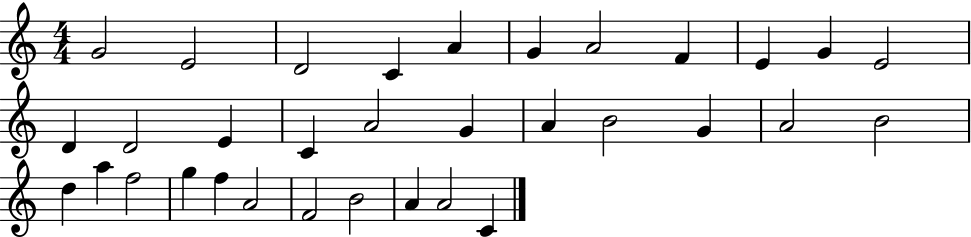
X:1
T:
M:4/4
L:1/8
K:C
G4 E4 | D4 C2 A2 | G2 A4 F2 | E2 G2 E4 |
D2 D4 E2 | C2 A4 G2 | A2 B4 G2 | A4 B4 |
d2 a2 f4 | g2 f2 A4 | F4 B4 | A2 A4 C2 |]